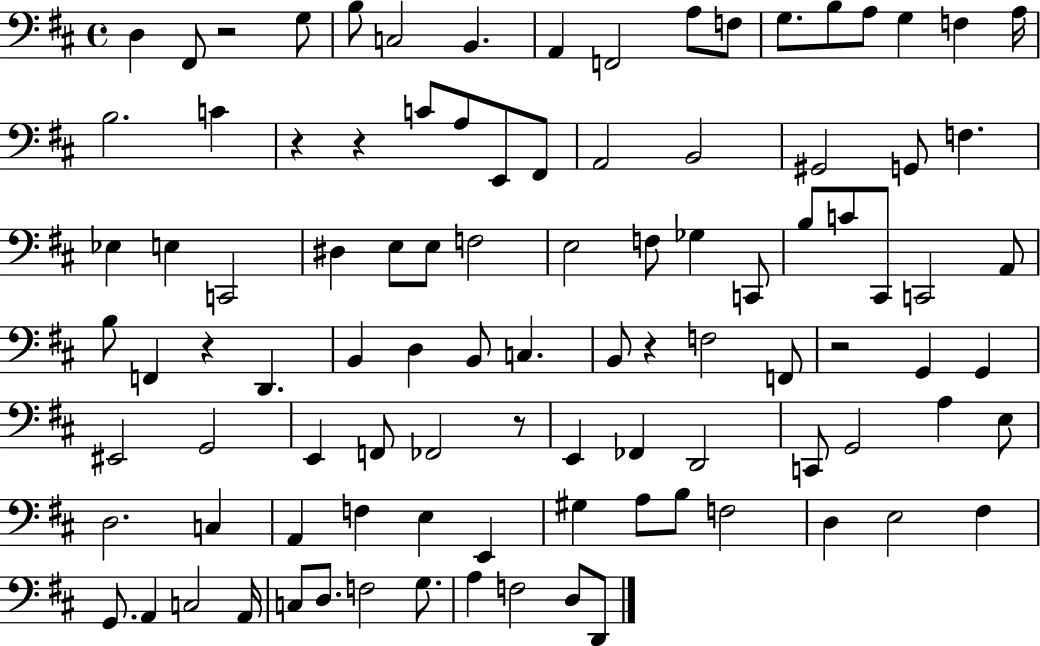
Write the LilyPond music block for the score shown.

{
  \clef bass
  \time 4/4
  \defaultTimeSignature
  \key d \major
  d4 fis,8 r2 g8 | b8 c2 b,4. | a,4 f,2 a8 f8 | g8. b8 a8 g4 f4 a16 | \break b2. c'4 | r4 r4 c'8 a8 e,8 fis,8 | a,2 b,2 | gis,2 g,8 f4. | \break ees4 e4 c,2 | dis4 e8 e8 f2 | e2 f8 ges4 c,8 | b8 c'8 cis,8 c,2 a,8 | \break b8 f,4 r4 d,4. | b,4 d4 b,8 c4. | b,8 r4 f2 f,8 | r2 g,4 g,4 | \break eis,2 g,2 | e,4 f,8 fes,2 r8 | e,4 fes,4 d,2 | c,8 g,2 a4 e8 | \break d2. c4 | a,4 f4 e4 e,4 | gis4 a8 b8 f2 | d4 e2 fis4 | \break g,8. a,4 c2 a,16 | c8 d8. f2 g8. | a4 f2 d8 d,8 | \bar "|."
}